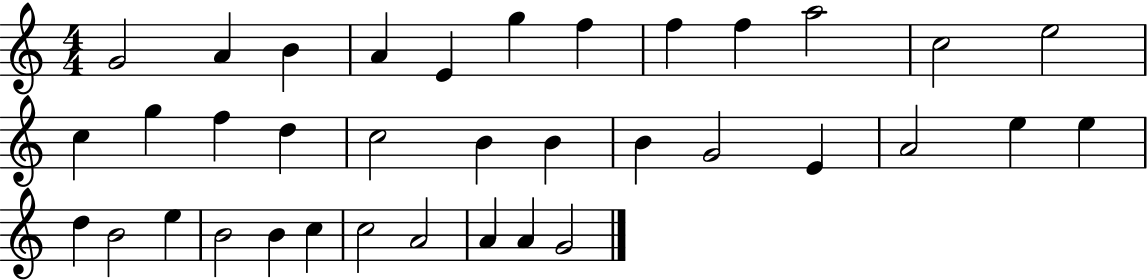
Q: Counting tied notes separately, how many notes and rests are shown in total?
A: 36